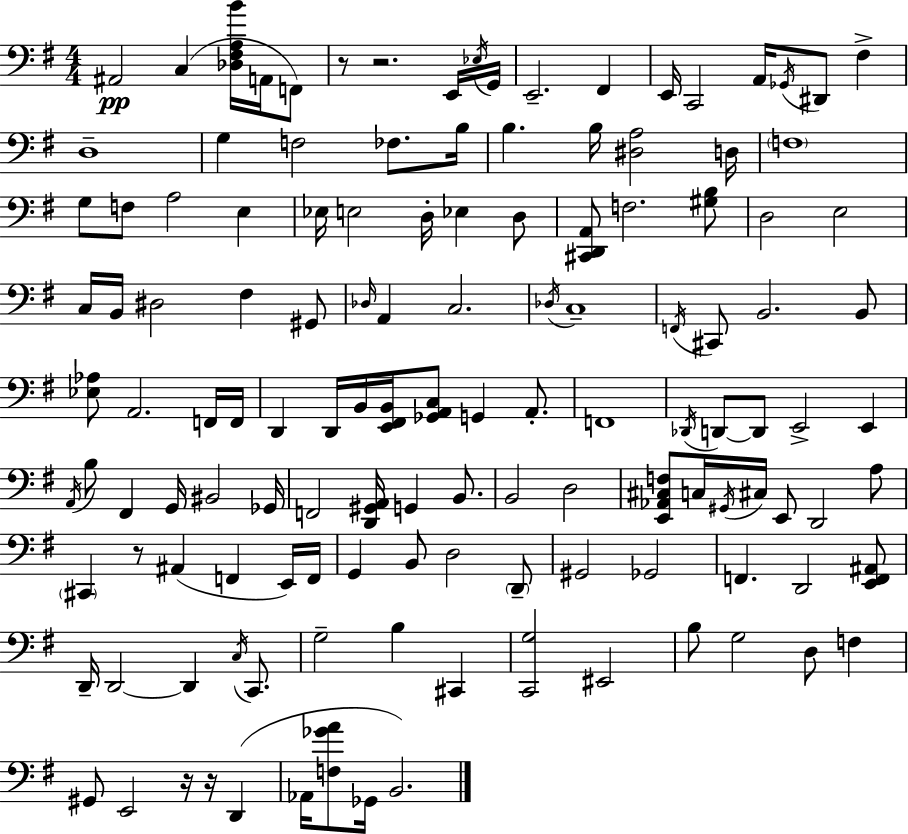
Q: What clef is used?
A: bass